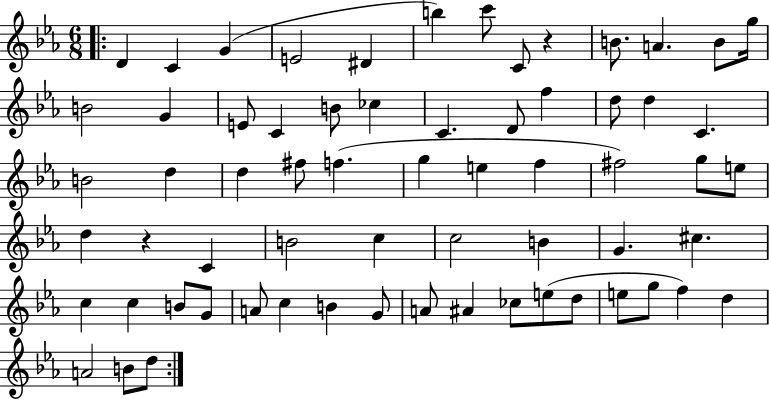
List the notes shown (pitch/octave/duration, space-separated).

D4/q C4/q G4/q E4/h D#4/q B5/q C6/e C4/e R/q B4/e. A4/q. B4/e G5/s B4/h G4/q E4/e C4/q B4/e Cb5/q C4/q. D4/e F5/q D5/e D5/q C4/q. B4/h D5/q D5/q F#5/e F5/q. G5/q E5/q F5/q F#5/h G5/e E5/e D5/q R/q C4/q B4/h C5/q C5/h B4/q G4/q. C#5/q. C5/q C5/q B4/e G4/e A4/e C5/q B4/q G4/e A4/e A#4/q Cb5/e E5/e D5/e E5/e G5/e F5/q D5/q A4/h B4/e D5/e